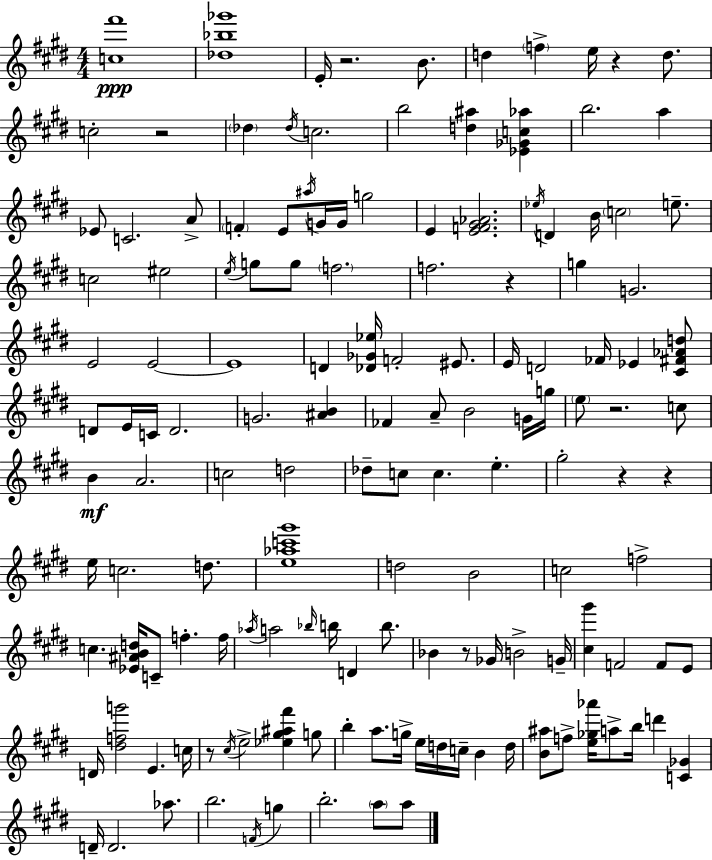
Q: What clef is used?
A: treble